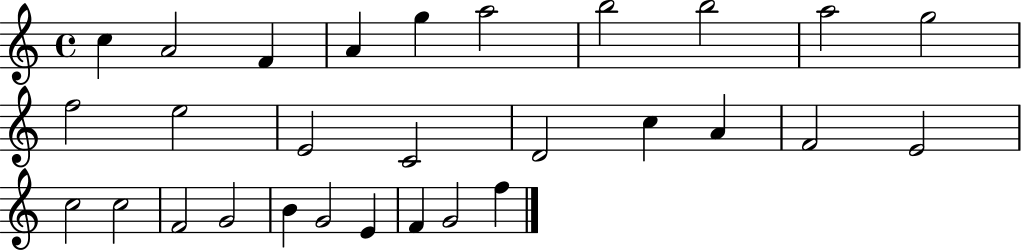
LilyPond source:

{
  \clef treble
  \time 4/4
  \defaultTimeSignature
  \key c \major
  c''4 a'2 f'4 | a'4 g''4 a''2 | b''2 b''2 | a''2 g''2 | \break f''2 e''2 | e'2 c'2 | d'2 c''4 a'4 | f'2 e'2 | \break c''2 c''2 | f'2 g'2 | b'4 g'2 e'4 | f'4 g'2 f''4 | \break \bar "|."
}